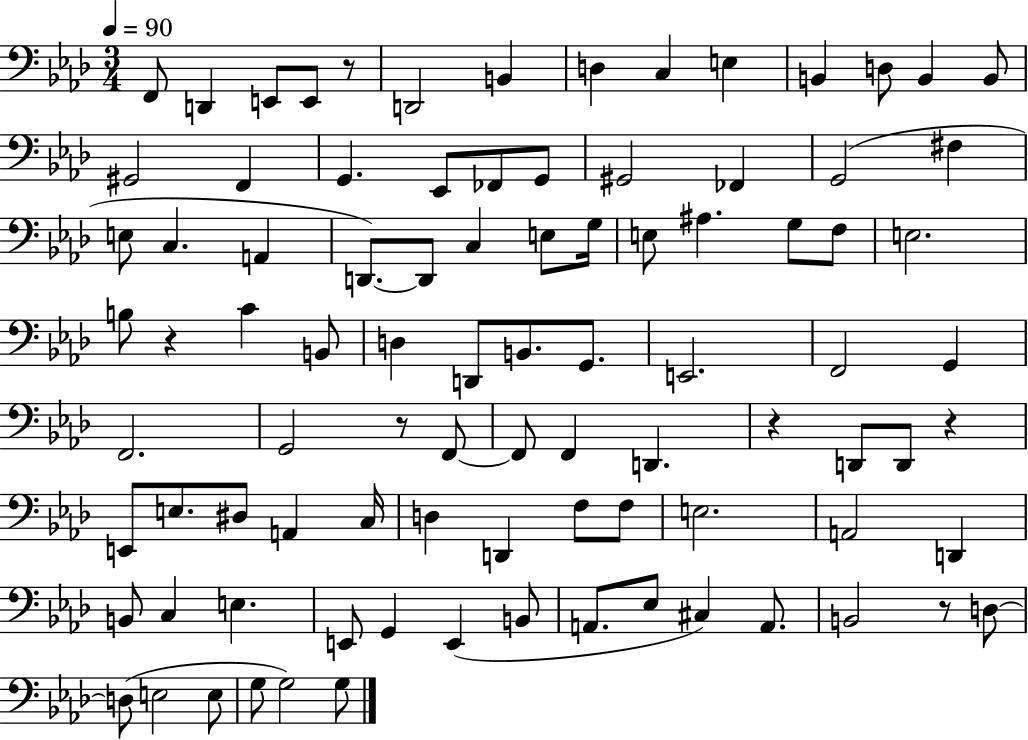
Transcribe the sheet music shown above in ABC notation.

X:1
T:
M:3/4
L:1/8
Q:1/4=90
K:Ab clef=bass
F,, =D,,2 =E,, =E,, z | =D,,4 =B,,2 | =D,2 C,2 =E,2 | =B,,2 =D, =B,,2 =B,, |
^G,,4 F,,2 | G,,3 E,, _F,, G,, | ^G,,4 _F,,2 | (G,,4 ^F,2 |
=E, C,3 =A,,2 | =D,,3/2-) =D,, C,2 =E, G,/2 | =E, ^A,3 G, F, | =E,6 |
=B, z2 C2 =B,, | =D,2 =D,, =B,,3/2 G,,3/2 | =E,,6 | F,,4 G,,2 |
F,,6 | G,,4 z F,,- | F,, F,,2 =D,,3 | z2 =D,, =D,, z2 |
=E,, =E,3/2 ^D, =A,,2 C,/2 | =D,2 =D,,2 F, F, | =E,6 | =A,,4 =D,,2 |
=B,, C,2 =E,3 | =E,, G,,2 (=E,,2 =B,, | =A,,3/2 E, ^C,2) =A,,3/2 | =B,,4 z =D,- |
(=D, =E,4 =E, | G, G,4) G, |]